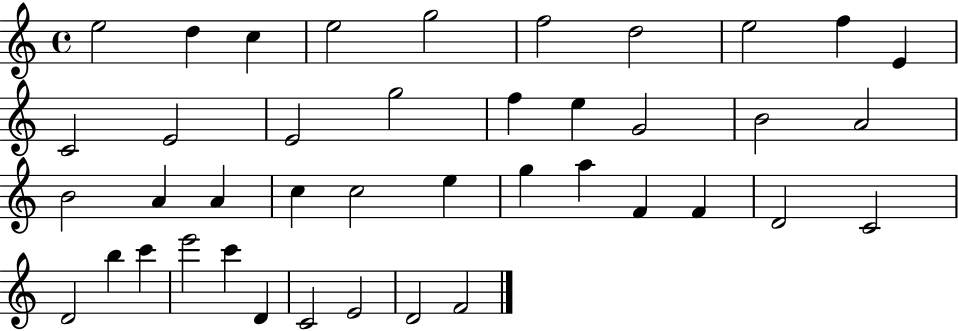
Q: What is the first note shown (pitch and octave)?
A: E5